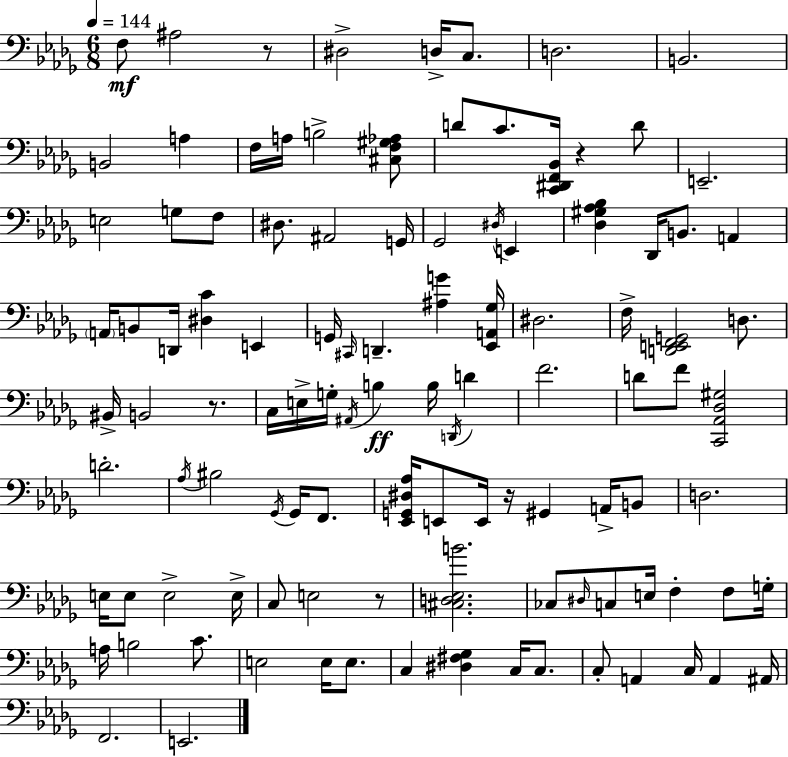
F3/e A#3/h R/e D#3/h D3/s C3/e. D3/h. B2/h. B2/h A3/q F3/s A3/s B3/h [C#3,F3,G#3,Ab3]/e D4/e C4/e. [C2,D#2,F2,Bb2]/s R/q D4/e E2/h. E3/h G3/e F3/e D#3/e. A#2/h G2/s Gb2/h {D#3/s} E2/q [Db3,G#3,Ab3,Bb3]/q Db2/s B2/e. A2/q A2/s B2/e D2/s [D#3,C4]/q E2/q G2/s {C#2/s} D2/q. [A#3,G4]/q [Eb2,A2,Gb3]/s D#3/h. F3/s [D2,E2,F2,G2]/h D3/e. B#2/s B2/h R/e. C3/s E3/s G3/s {A#2/s} B3/q B3/s {D2/s} D4/q F4/h. D4/e F4/e [C2,Ab2,Db3,G#3]/h D4/h. {Ab3/s} B#3/h {Gb2/s} Gb2/s F2/e. [Eb2,G2,D#3,Ab3]/s E2/e E2/s R/s G#2/q A2/s B2/e D3/h. E3/s E3/e E3/h E3/s C3/e E3/h R/e [C#3,D3,Eb3,B4]/h. Cb3/e {D#3/s} C3/e E3/s F3/q F3/e G3/s A3/s B3/h C4/e. E3/h E3/s E3/e. C3/q [D#3,F#3,Gb3]/q C3/s C3/e. C3/e A2/q C3/s A2/q A#2/s F2/h. E2/h.